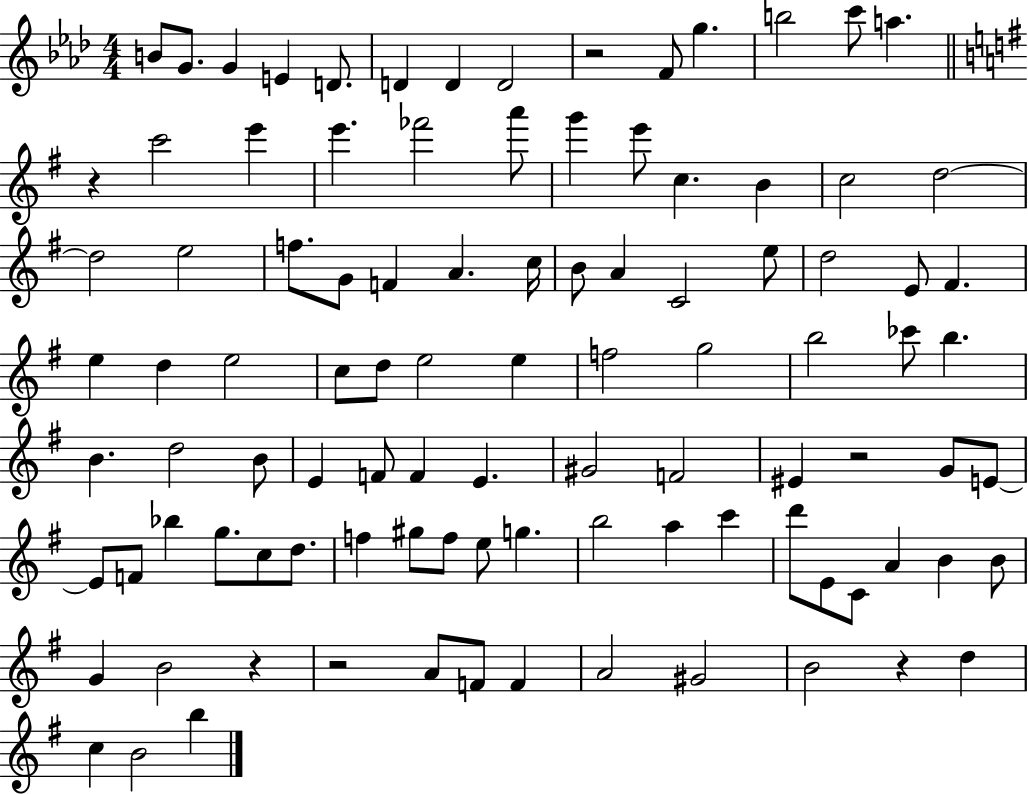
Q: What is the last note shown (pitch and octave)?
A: B5